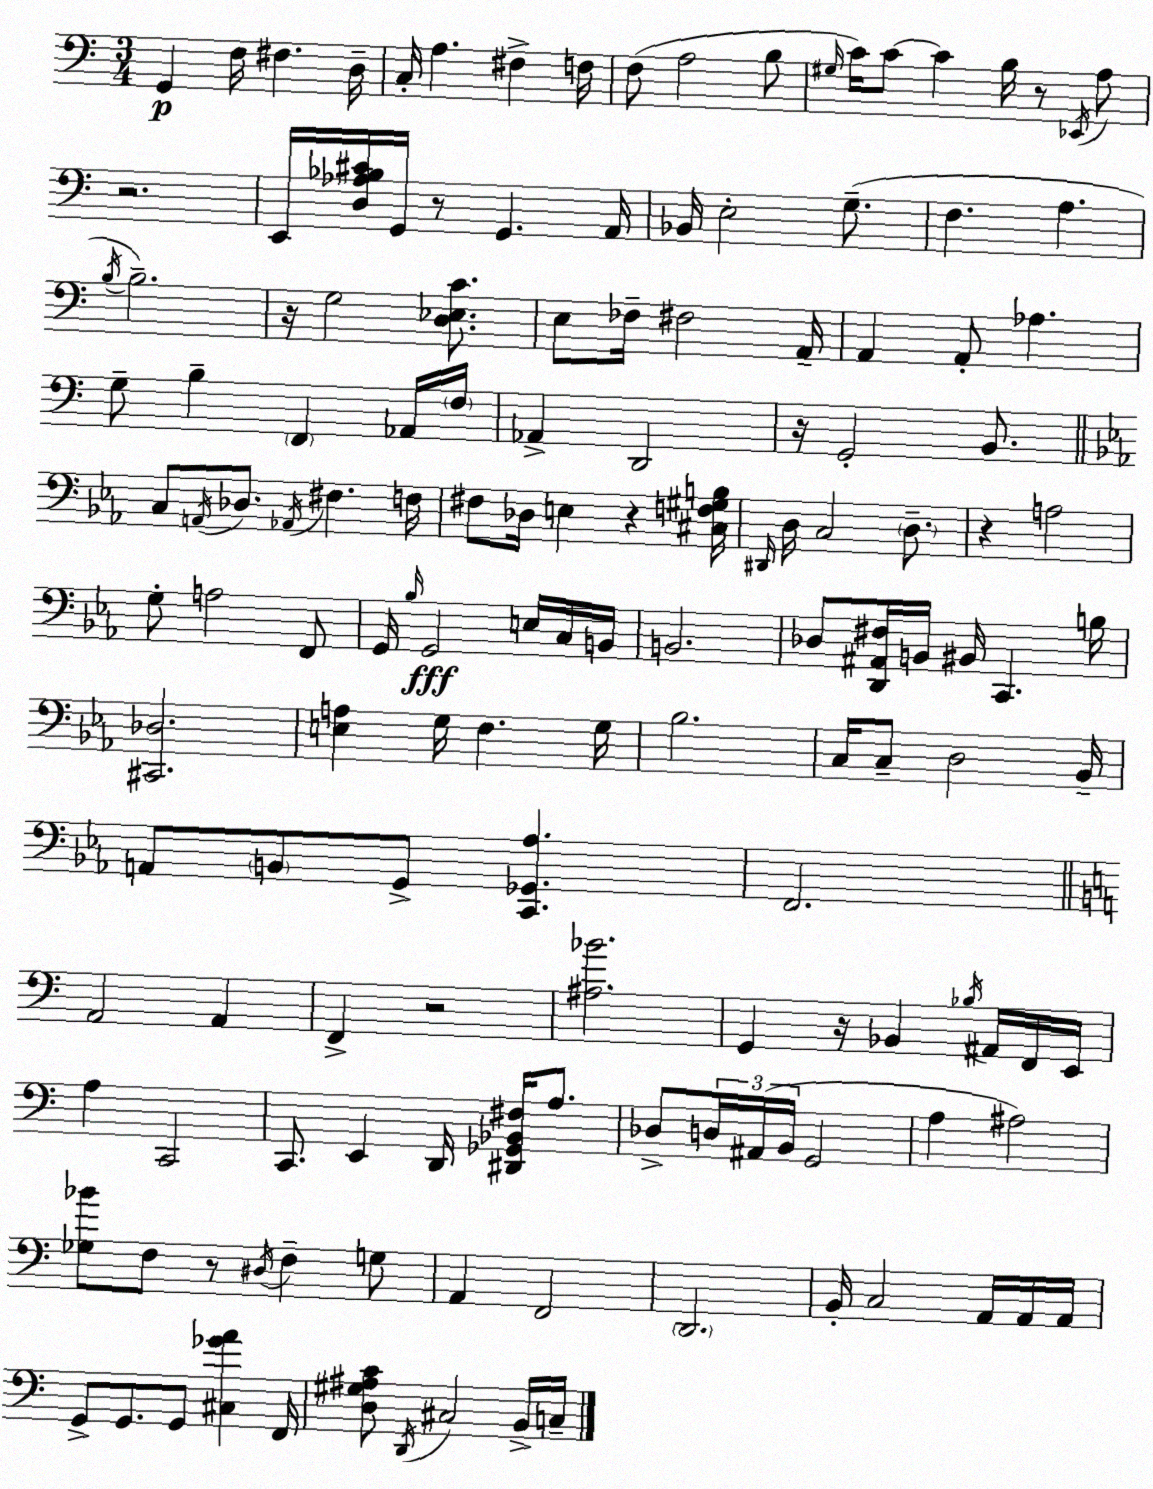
X:1
T:
M:3/4
L:1/8
K:C clef=bass
!p!G,,2 F,/2 ^F,3 !tenuto!D,/2 | .C,/2 A,3 !accent!^F,2 =F,/2 | (F, A,4 B, | {^G,/2} C/2) C- C2 B,/2 z {/_E,,/2} A, |
z6 | E,,/2 [D,_A,_B,^C]/2 G,,/2 z G,,3 =A,,/2 | _B,,/2 .E,4 (!tenuto!G,3/2 | F,3 A,3 |
{/B,/2} !tenuto!B,6) | z/2 G,4 [D,_E,C]3/2 | E, !tenuto!_F,/2 ^F,4 !tenuto!A,,/2 | A,,2 .A,, _A,3 |
!tenuto!G, !tenuto!B,2 F,,2 _A,,/2 F,/2 | !accent!_A,,2 D,,4 | z/2 .G,,4 B,,3/2 ||
K:Eb clef=bass
C, {/=A,,/2} _D,3/2 {/_A,,/2} ^F,3 =F,/2 | ^F, _D,/2 =E,2 z2 [^C,=F,^G,=B,]/2 | {^D,,/2} =D,/2 C,4 !tenuto!=D,3/2 | z2 =A,4 |
.G, =A,4 F,, | G,,/2 {B,/2} !fff!G,,4 =E,/2 C,/2 =B,,/2 | =B,,6 | _D, [=D,,^A,,^F,]/2 =B,,/2 ^B,,/2 C,,3 =B,/2 |
[^C,,_D,]6 | [=E,=A,]2 G,/2 F,3 G,/2 | B,6 | C,/2 !tenuto!C, D,4 !tenuto!B,,/2 |
=A,, =B,, !accent!G,, [C,,_G,,_A,]3 | F,,6 ||
K:C clef=bass
A,,4 A,,2 | !accent!F,,2 z4 | [^A,_B]6 | G,,2 z/2 _B,,2 {/_B,/2} ^A,,/2 F,,/2 E,,/2 |
A,2 C,,4 | C,,3/2 E,,2 D,,/2 [^D,,_G,,_B,,^F,]/2 A,3/2 | !accent!_D, (3=D,/2 (^A,,/2 B,,/2 G,,4 | A,2 ^A,4) |
[_G,_B] F, z {/^D,/2} !tenuto!F,2 =G, | A,,2 F,,4 | D,,6 | .B,,/2 C,4 A,,/2 A,,/2 A,,/2 |
!accent!G,, G,,3/2 G,, [^C,_GA]2 F,,/2 | [D,^G,^A,C] {/D,,/2} ^C,4 !accent!B,,/2 !tenuto!=C,/2 |]